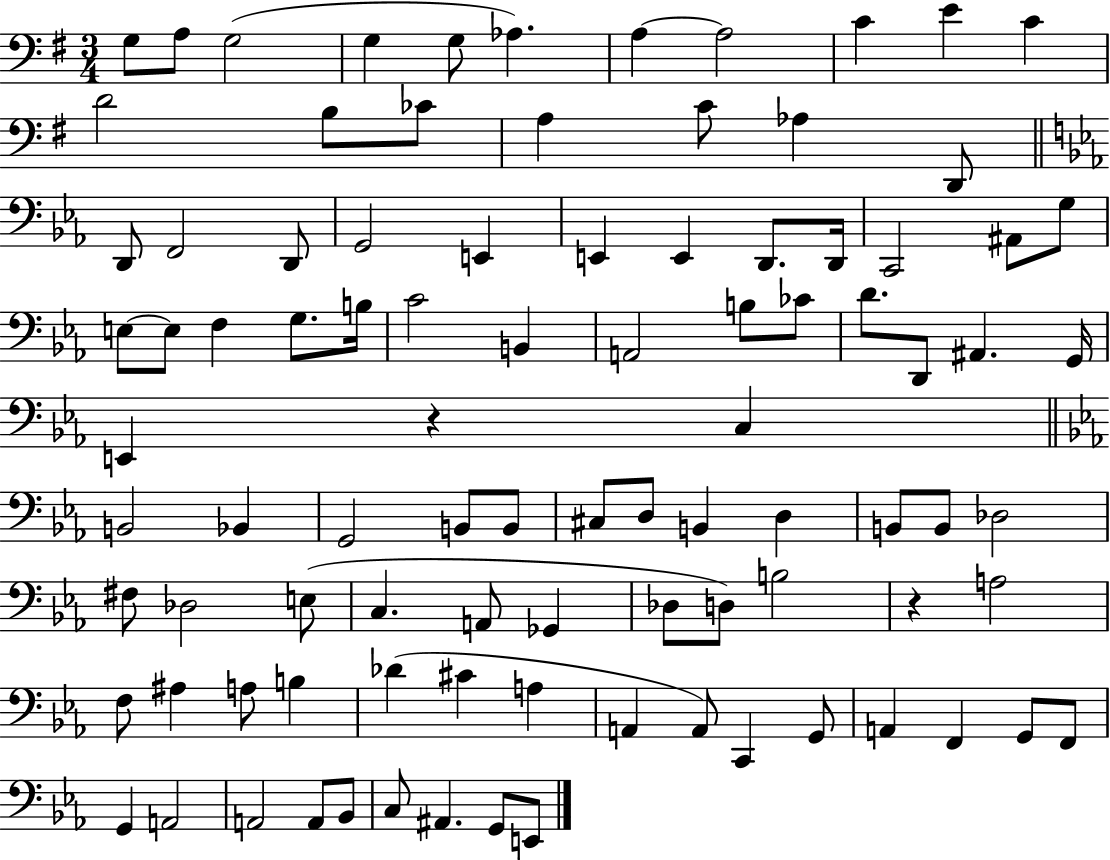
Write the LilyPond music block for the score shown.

{
  \clef bass
  \numericTimeSignature
  \time 3/4
  \key g \major
  g8 a8 g2( | g4 g8 aes4.) | a4~ a2 | c'4 e'4 c'4 | \break d'2 b8 ces'8 | a4 c'8 aes4 d,8 | \bar "||" \break \key ees \major d,8 f,2 d,8 | g,2 e,4 | e,4 e,4 d,8. d,16 | c,2 ais,8 g8 | \break e8~ e8 f4 g8. b16 | c'2 b,4 | a,2 b8 ces'8 | d'8. d,8 ais,4. g,16 | \break e,4 r4 c4 | \bar "||" \break \key c \minor b,2 bes,4 | g,2 b,8 b,8 | cis8 d8 b,4 d4 | b,8 b,8 des2 | \break fis8 des2 e8( | c4. a,8 ges,4 | des8 d8) b2 | r4 a2 | \break f8 ais4 a8 b4 | des'4( cis'4 a4 | a,4 a,8) c,4 g,8 | a,4 f,4 g,8 f,8 | \break g,4 a,2 | a,2 a,8 bes,8 | c8 ais,4. g,8 e,8 | \bar "|."
}